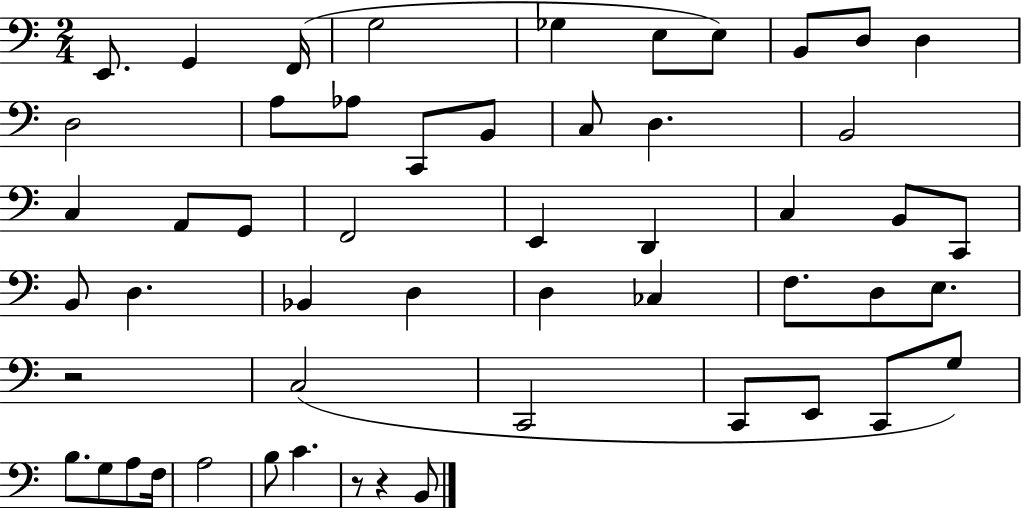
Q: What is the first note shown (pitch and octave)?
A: E2